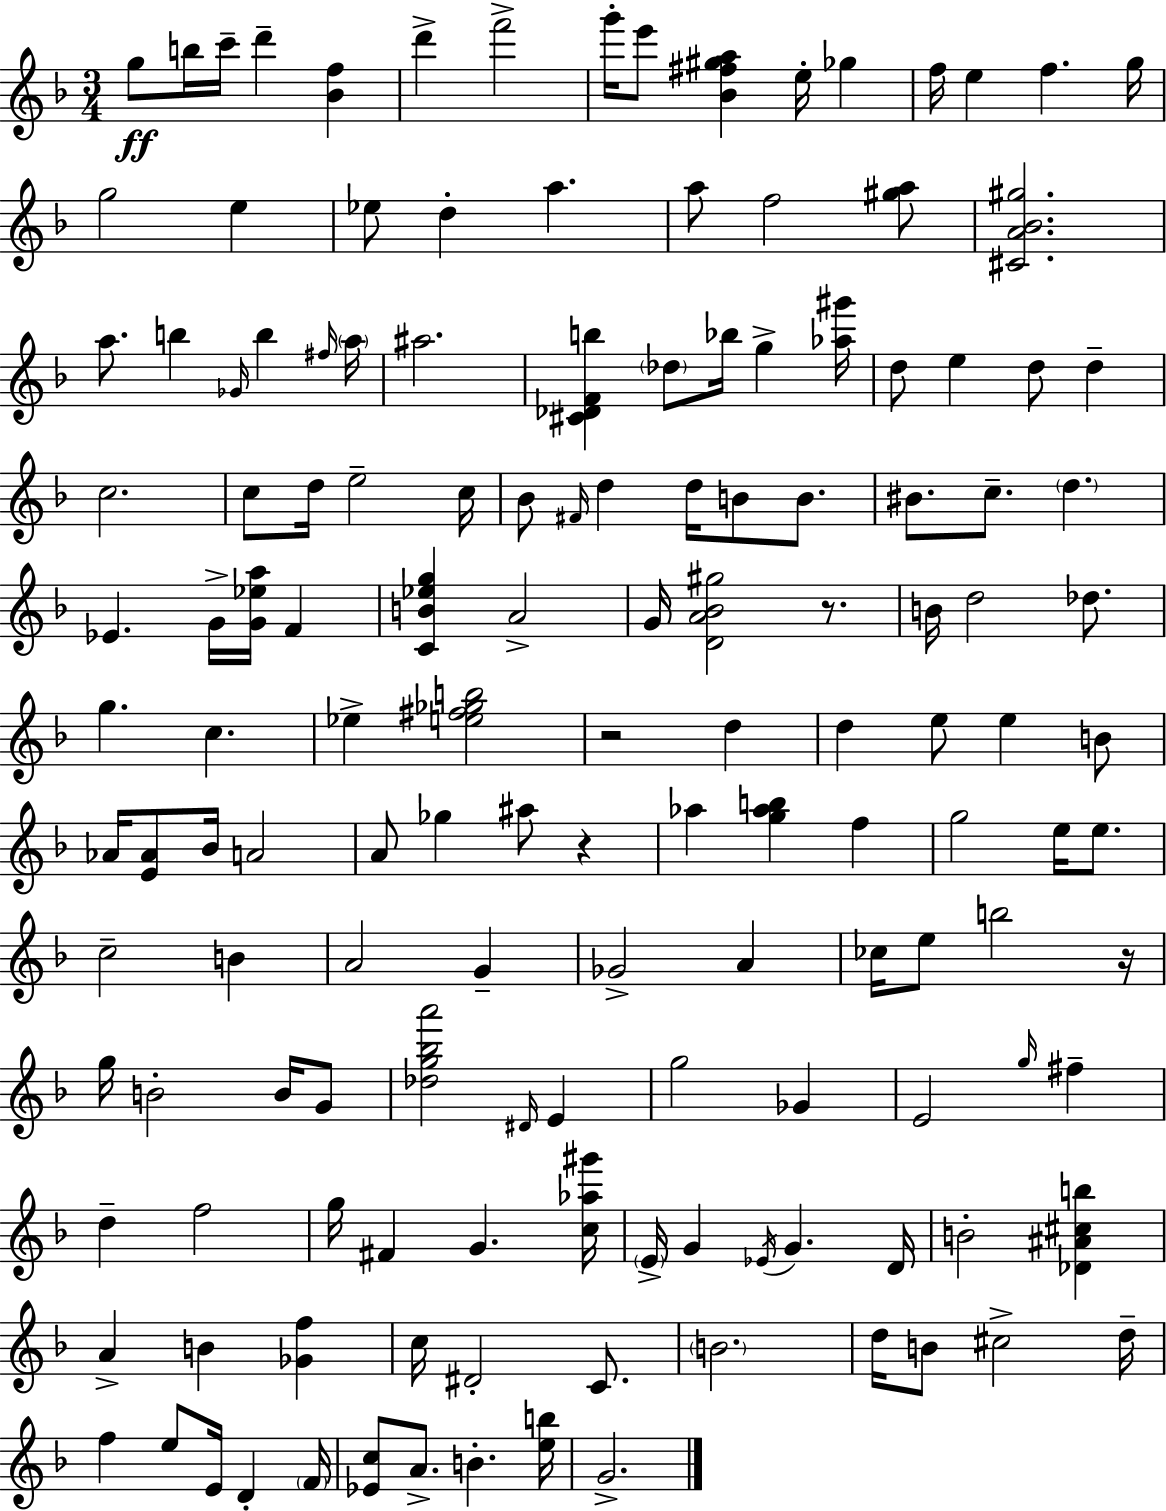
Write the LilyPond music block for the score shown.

{
  \clef treble
  \numericTimeSignature
  \time 3/4
  \key f \major
  g''8\ff b''16 c'''16-- d'''4-- <bes' f''>4 | d'''4-> f'''2-> | g'''16-. e'''8 <bes' fis'' gis'' a''>4 e''16-. ges''4 | f''16 e''4 f''4. g''16 | \break g''2 e''4 | ees''8 d''4-. a''4. | a''8 f''2 <gis'' a''>8 | <cis' a' bes' gis''>2. | \break a''8. b''4 \grace { ges'16 } b''4 \grace { fis''16 } \parenthesize a''16 | ais''2. | <cis' des' f' b''>4 \parenthesize des''8 bes''16 g''4-> <aes'' gis'''>16 | d''8 e''4 d''8 d''4-- | \break c''2. | c''8 d''16 e''2-- c''16 | bes'8 \grace { fis'16 } d''4 d''16 b'8 b'8. | bis'8. c''8.-- \parenthesize d''4. | \break ees'4. g'16-> <g' ees'' a''>16 f'4 | <c' b' ees'' g''>4 a'2-> | g'16 <d' a' bes' gis''>2 r8. | b'16 d''2 des''8. | \break g''4. c''4. | ees''4-> <e'' fis'' ges'' b''>2 | r2 d''4 | d''4 e''8 e''4 b'8 | \break aes'16 <e' aes'>8 bes'16 a'2 | a'8 ges''4 ais''8 r4 | aes''4 <g'' aes'' b''>4 f''4 | g''2 e''16 e''8. | \break c''2-- b'4 | a'2 g'4-- | ges'2-> a'4 | ces''16 e''8 b''2 r16 | \break g''16 b'2-. b'16 g'8 | <des'' g'' bes'' a'''>2 \grace { dis'16 } e'4 | g''2 ges'4 | e'2 \grace { g''16 } fis''4-- | \break d''4-- f''2 | g''16 fis'4 g'4. <c'' aes'' gis'''>16 | \parenthesize e'16-> g'4 \acciaccatura { ees'16 } g'4. d'16 | b'2-. <des' ais' cis'' b''>4 | \break a'4-> b'4 <ges' f''>4 | c''16 dis'2-. c'8. | \parenthesize b'2. | d''16 b'8 cis''2-> d''16-- | \break f''4 e''8 e'16 d'4-. \parenthesize f'16 | <ees' c''>8 a'8.-> b'4.-. <e'' b''>16 | g'2.-> | \bar "|."
}